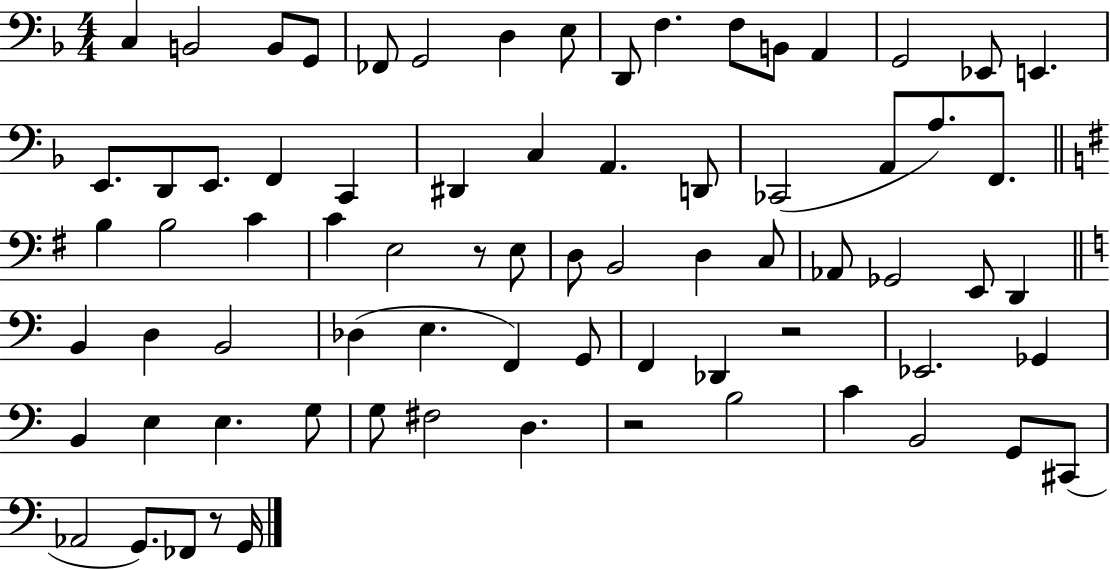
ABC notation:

X:1
T:
M:4/4
L:1/8
K:F clef=bass
C,2 =B,,4 =B,, G,, | _F,, G,,4 D,2 E, | D,, F,3 F, =B,, A,,2 | G,,4 _E,, =E,,3 |
E,,3/2 D,, E,,3/2 F,,2 C,,2 | ^D,,2 C,2 A,,3 =D,, | (_C,,4 A,, A,3/2) F,,3/2 ||
K:G clef=bass
B,2 B,4 C2 | C2 E,4 z E, | D, B,,4 D,2 C, | _A,, _G,,4 E,, D,,2 ||
K:C clef=bass
B,,2 D,2 B,,4 | (_D,2 E,3 F,,2) G,, | F,,2 _D,,2 z4 | _E,,6 _G,,2 |
B,,2 E,2 E,3 G, | G, ^F,4 D,3 | z4 B,4 | C2 B,,4 G,, (^C,, |
_A,,4 G,,3/2) _F,, z G,,/2 |]